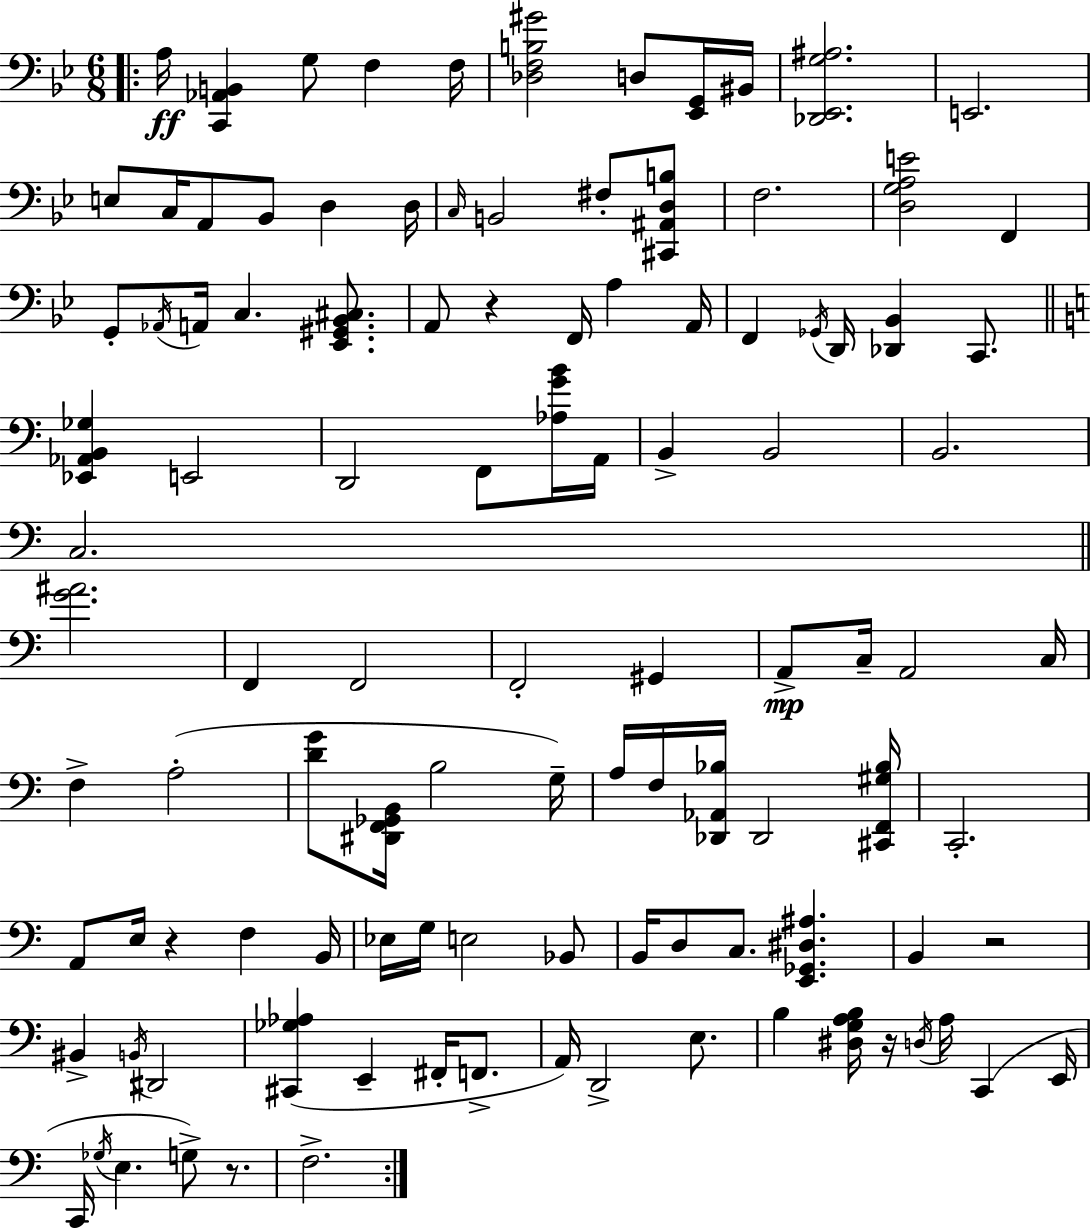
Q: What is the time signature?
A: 6/8